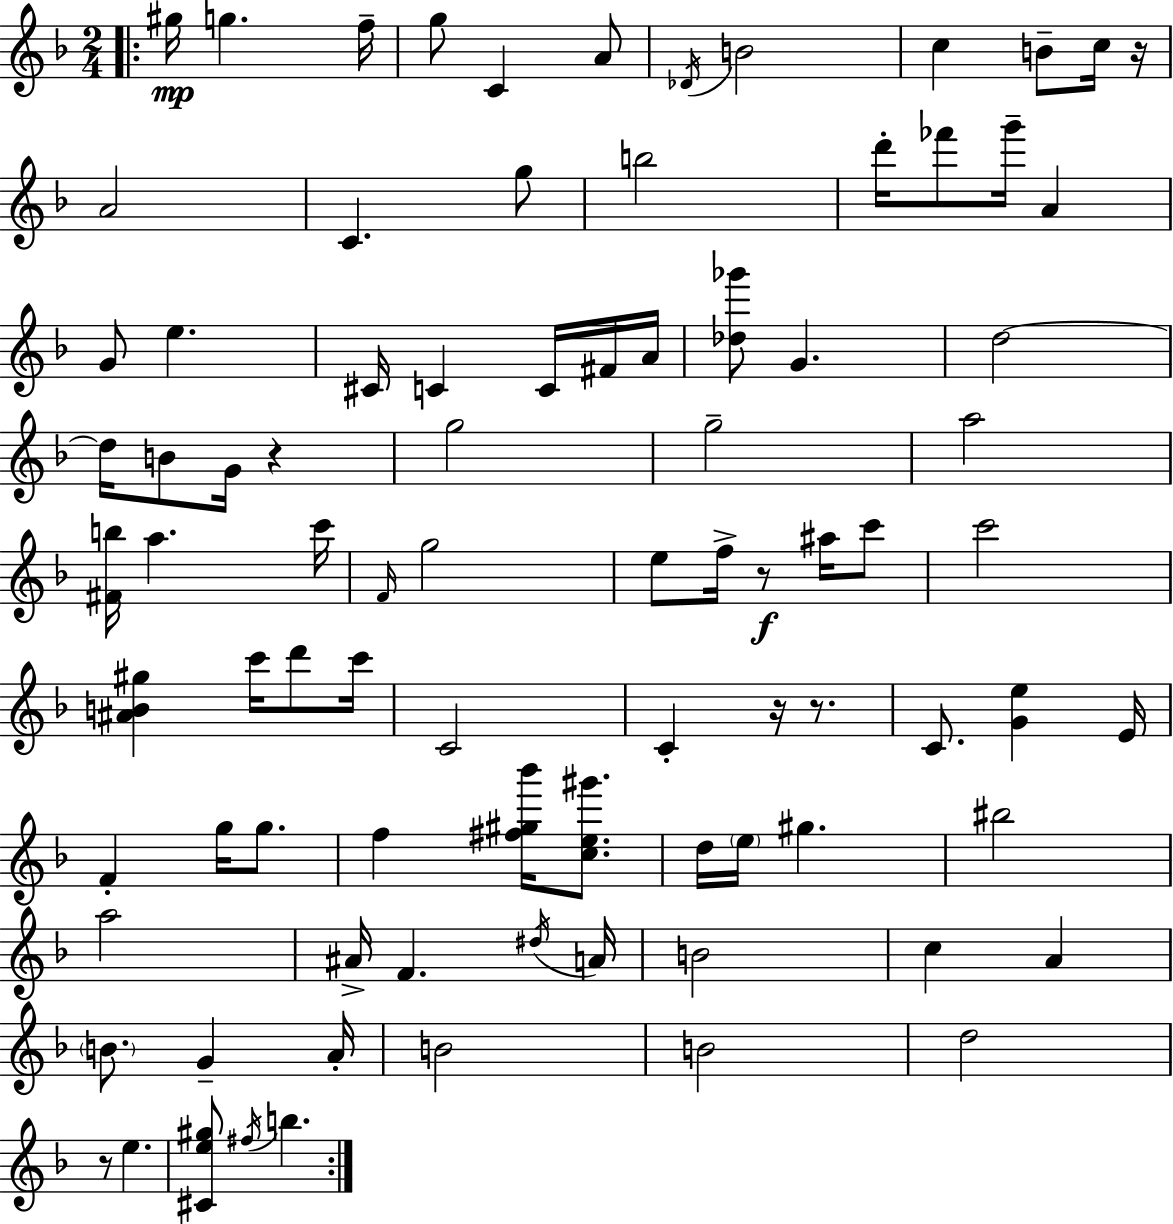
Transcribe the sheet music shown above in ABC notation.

X:1
T:
M:2/4
L:1/8
K:Dm
|: !mp!^g/2 =g3 !tenuto!f/2 | g C2 A | {/_D/2} =B4 | c2 !tenuto!=B c/2 z/2 |
A4 | C3 g | =b4 | .d'/2 _f' !tenuto!g'/2 A2 |
G e3 | ^C/2 =C2 =C/2 ^F/2 A/2 | [_d_g'] =G3 | d4- |
d/2 =B G/2 z2 | g4 | !tenuto!g4 | a4 |
[^F=b]/2 a3 c'/2 | {F/2} g4 | e !accent!f/2 !f!z ^a/2 c' | c'4 |
[^A=B^g]2 c'/2 d' c'/2 | C4 | .C2 z/2 z3/2 | C3/2 [Ge]2 E/2 |
.F2 g/2 g3/2 | f2 [^f^gb']/2 [ce^g']3/2 | d/2 e/2 ^g3 | ^b4 |
a4 | !accent!^A/2 F3 {/^d/2} =A/2 | =B4 | c2 A2 |
=B3/2 !tenuto!G2 .A/2 | =B4 | =B4 | d4 |
z e3 | [^Ce^g] {/^f/2} =b3 :|